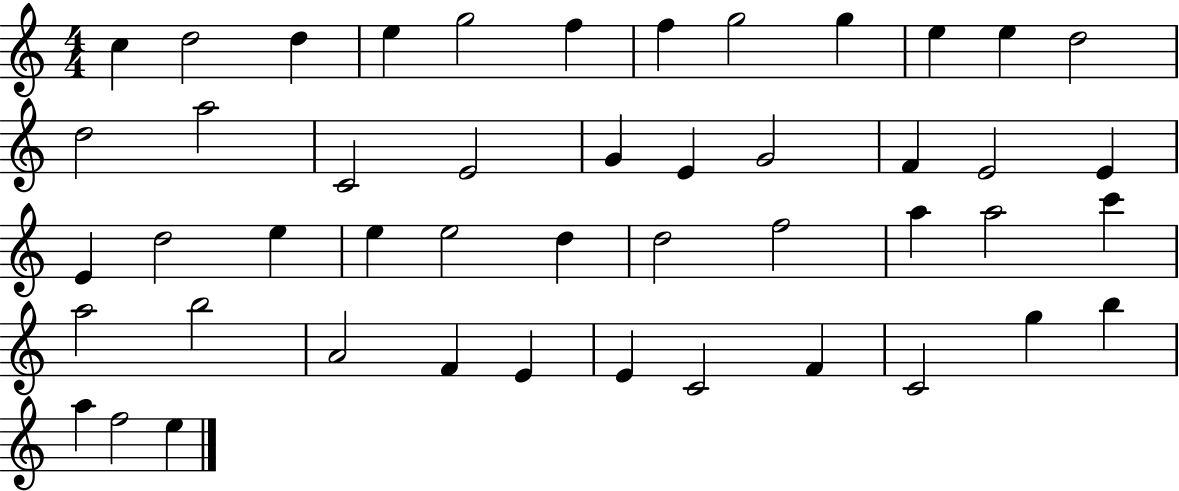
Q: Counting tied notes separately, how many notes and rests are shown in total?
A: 47